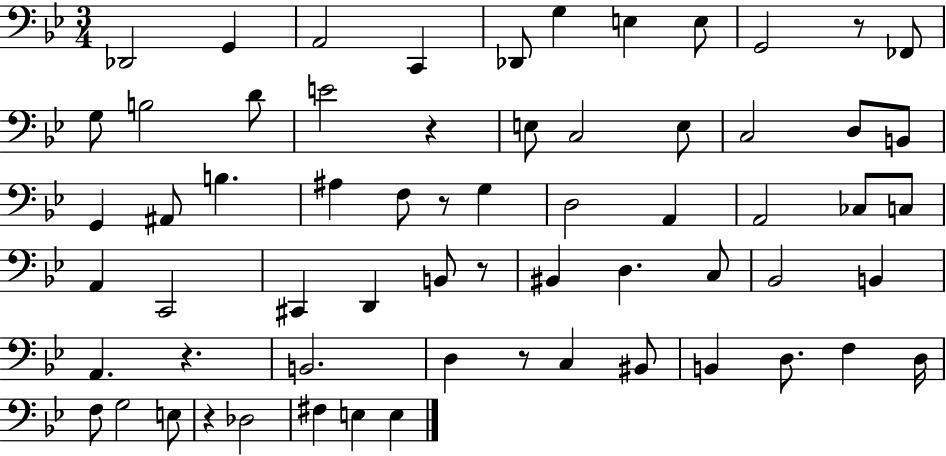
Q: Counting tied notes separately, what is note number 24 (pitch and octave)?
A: A#3